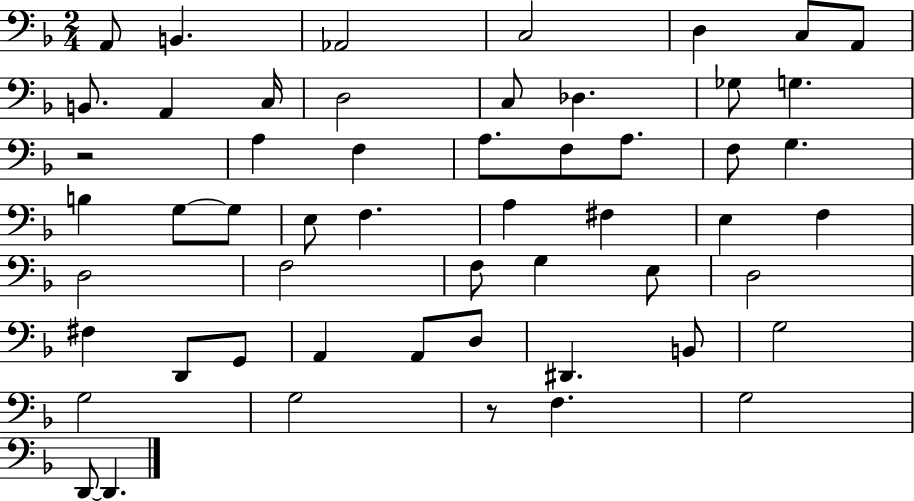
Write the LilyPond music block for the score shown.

{
  \clef bass
  \numericTimeSignature
  \time 2/4
  \key f \major
  a,8 b,4. | aes,2 | c2 | d4 c8 a,8 | \break b,8. a,4 c16 | d2 | c8 des4. | ges8 g4. | \break r2 | a4 f4 | a8. f8 a8. | f8 g4. | \break b4 g8~ g8 | e8 f4. | a4 fis4 | e4 f4 | \break d2 | f2 | f8 g4 e8 | d2 | \break fis4 d,8 g,8 | a,4 a,8 d8 | dis,4. b,8 | g2 | \break g2 | g2 | r8 f4. | g2 | \break d,8~ d,4. | \bar "|."
}